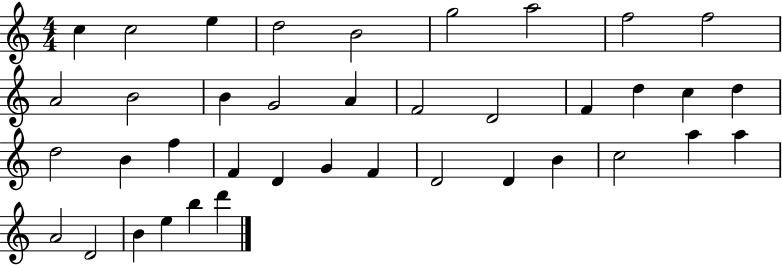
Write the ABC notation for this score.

X:1
T:
M:4/4
L:1/8
K:C
c2 c4 e2 | d4 B4 | g4 a4 | f4 f4 |
A4 B4 | B2 G4 A2 | F4 D4 | F2 d2 c2 d2 |
d4 B2 f2 | F2 D2 G2 F2 | D4 D2 B2 | c4 a2 a2 |
A4 D4 | B2 e2 b2 d'2 |]